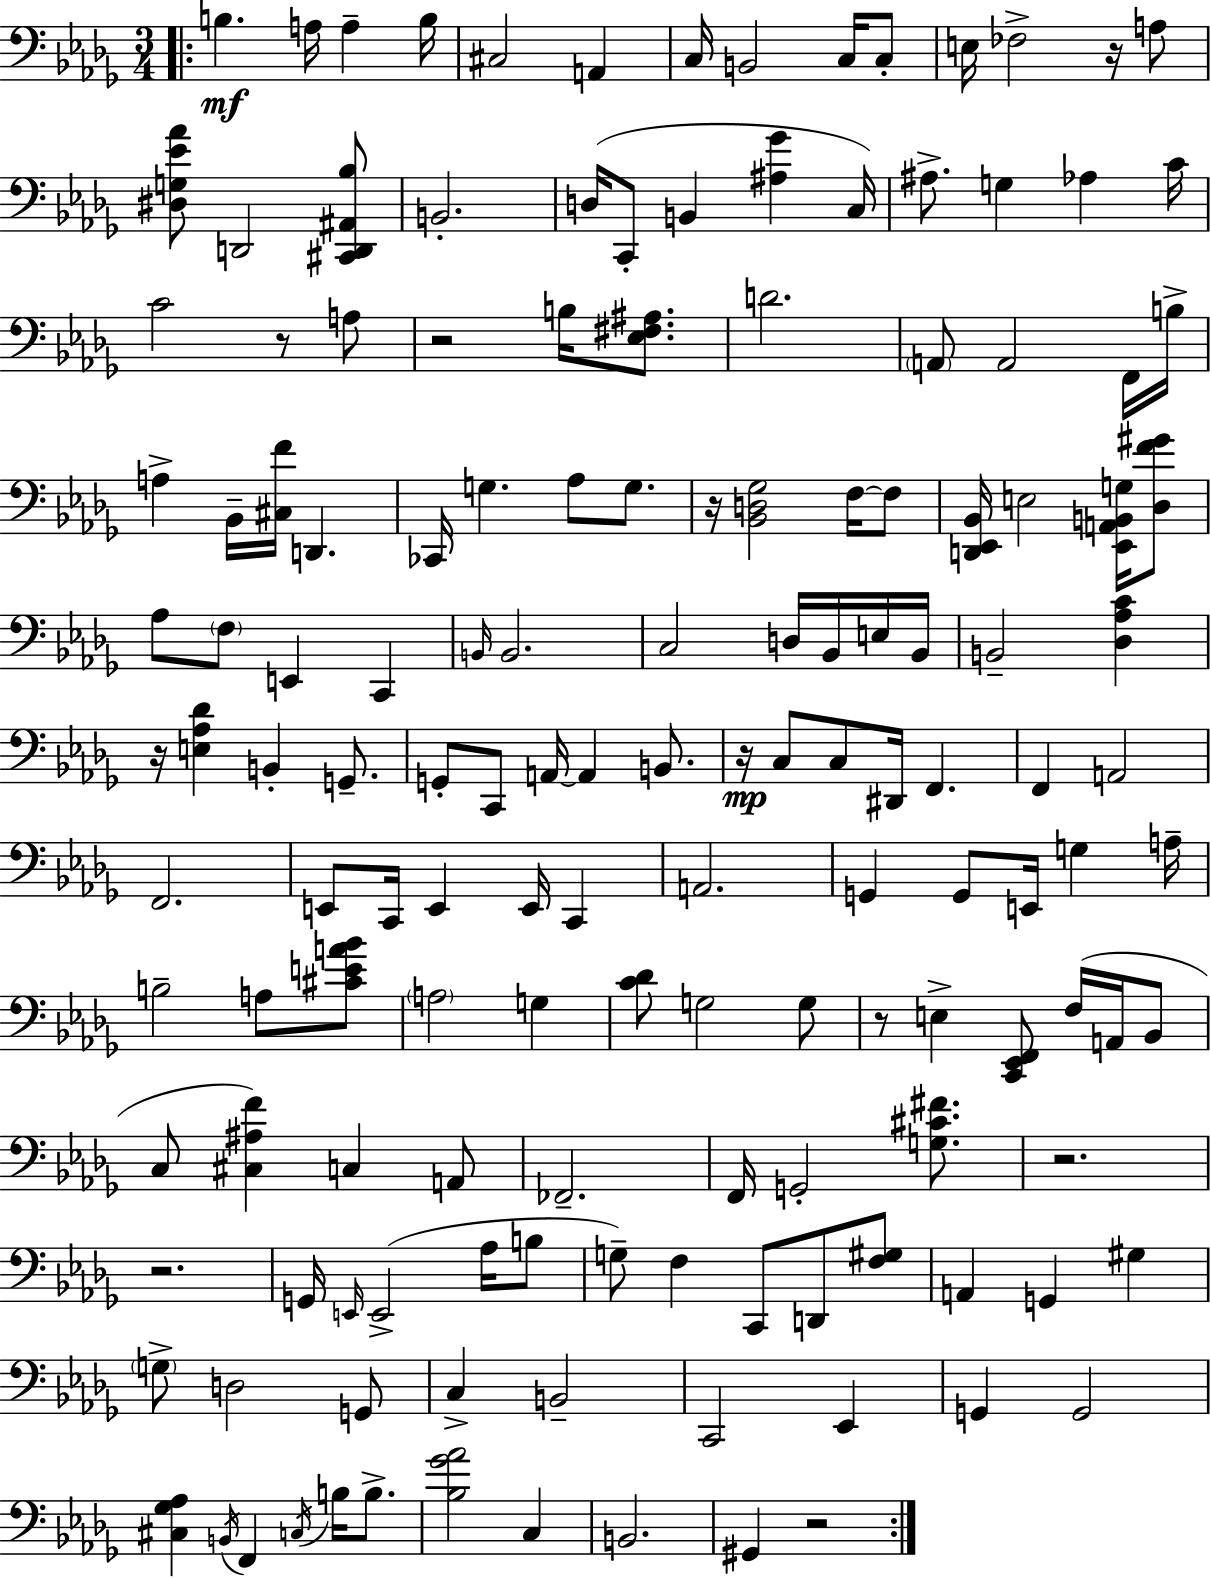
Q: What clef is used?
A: bass